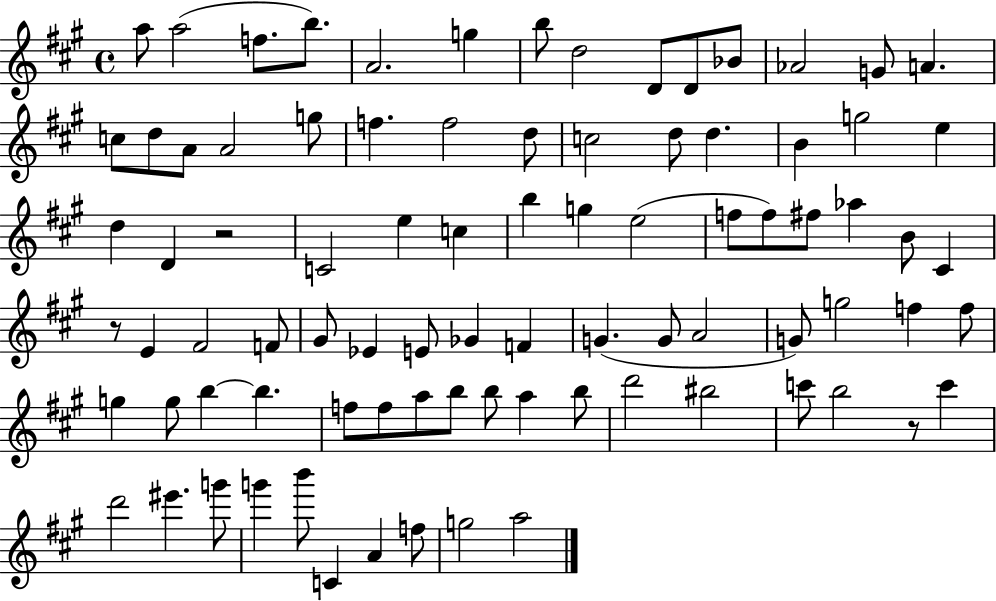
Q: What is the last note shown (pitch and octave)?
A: A5